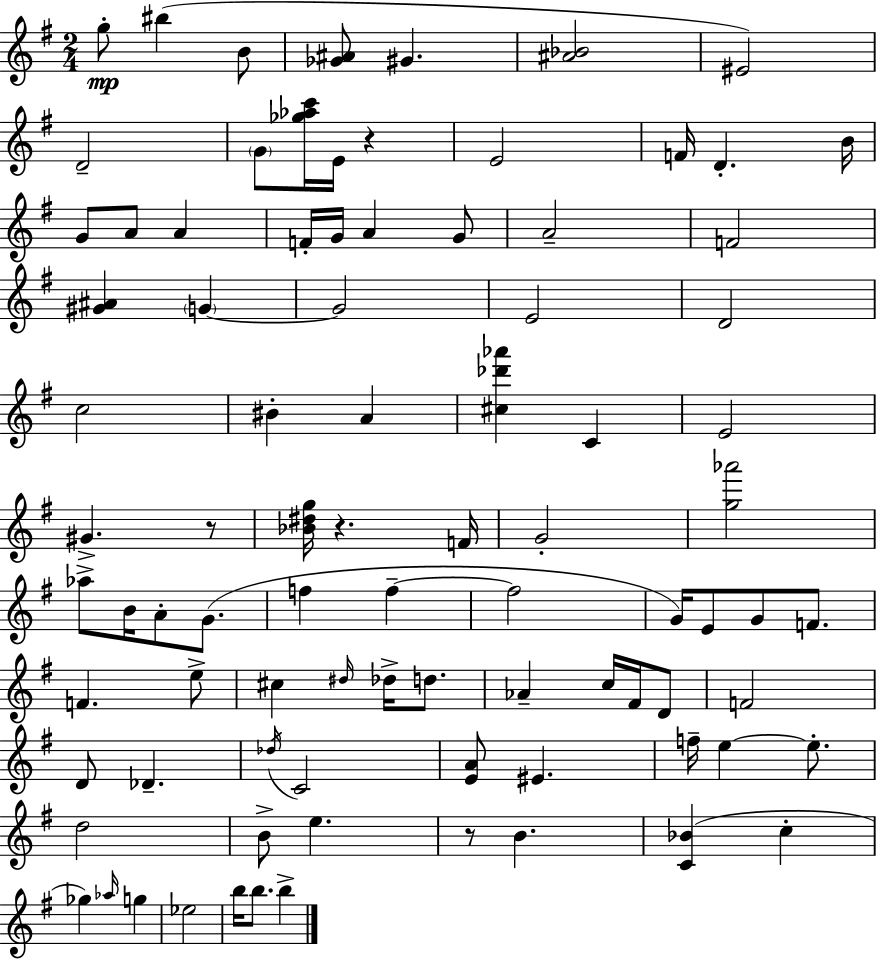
X:1
T:
M:2/4
L:1/8
K:Em
!mp!.g (^b2 =B | [_G^A] ^G3 | [^A_B]4 | ^E4) |
!tenuto!D4 | G [_g_ac']/2 E/2 z2 | E4 | =F/2 .D3 B/2 |
G A A2 | .=F/2 G/2 A2 G | !tenuto!A4 | =F4 |
[^G^A]2 =G2- | G4 | E4 | D4 |
c4 | .^B2 A2 | [^c_d'_a']2 =C2 | E4 |
!accent!^G3 z | [_B^dg]/2 z3 =F/2 | .G4 | [g_a']4 |
!accent!_a B/2 .=A (G3/2 | =f2 !tenuto!=f2- | =f4 | G/2) E G =F3/2 |
=F3 !accent!e | ^c2 {^d/2} !accent!_d/2 =d3/2 | !tenuto!_A2 c/2 F/2 D | =F4 |
D !tenuto!_D3 | {/_d/2} C4 | [EA] ^E3 | !tenuto!=f/2 e2- .e3/2 |
d4 | !accent!B e3 | z B3 | ([C_B]2 .c2 |
_g2) {_a/2} =g2 | _e4 | b/2 b3/2 !accent!b2 |]